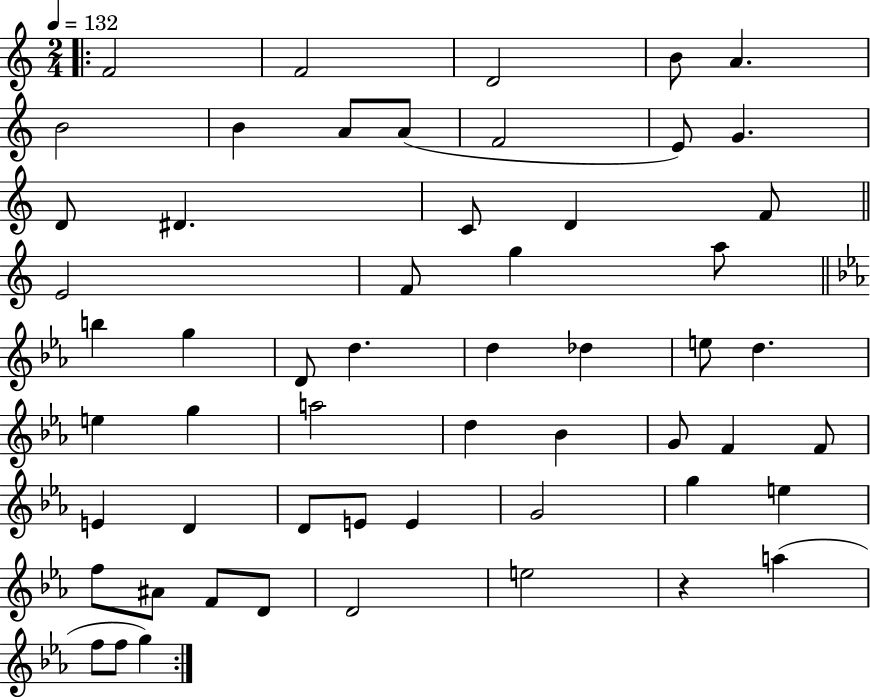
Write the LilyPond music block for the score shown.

{
  \clef treble
  \numericTimeSignature
  \time 2/4
  \key c \major
  \tempo 4 = 132
  \repeat volta 2 { \bar ".|:" f'2 | f'2 | d'2 | b'8 a'4. | \break b'2 | b'4 a'8 a'8( | f'2 | e'8) g'4. | \break d'8 dis'4. | c'8 d'4 f'8 | \bar "||" \break \key a \minor e'2 | f'8 g''4 a''8 | \bar "||" \break \key c \minor b''4 g''4 | d'8 d''4. | d''4 des''4 | e''8 d''4. | \break e''4 g''4 | a''2 | d''4 bes'4 | g'8 f'4 f'8 | \break e'4 d'4 | d'8 e'8 e'4 | g'2 | g''4 e''4 | \break f''8 ais'8 f'8 d'8 | d'2 | e''2 | r4 a''4( | \break f''8 f''8 g''4) | }
}